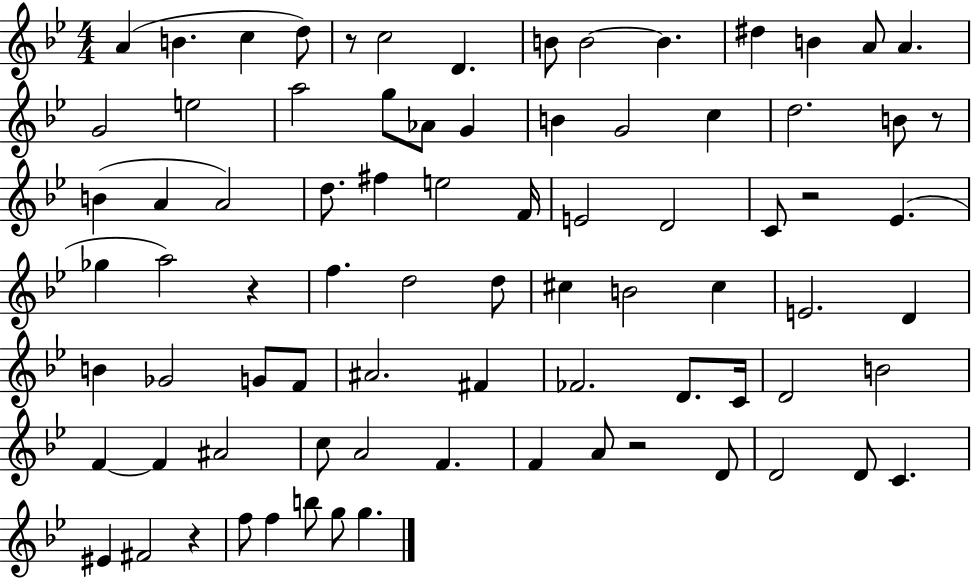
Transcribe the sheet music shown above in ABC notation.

X:1
T:
M:4/4
L:1/8
K:Bb
(A2 =B3 c2 d) | z c4 D3 | =B =B4- =B3 | ^d2 =B2 A A3 |
G4 =e4 | a4 g _A G2 | =B2 G4 c2 | d6 =B z |
(=B2 A2 A4) | d3/2 ^f2 =e4 =F/2 | =E4 D4 | C z4 (E3 |
_g2 a4) z2 | f3 d4 d | ^c2 =B4 ^c2 | =E6 D2 |
=B2 _G4 =G F | ^A6 ^F2 | _F6 D3/2 C/2 | D4 =B4 |
F2- F2 ^A4 | c A4 F3 | F2 A z4 D | D4 D C3 |
^E2 ^F4 z2 | f f2 =b g g3 |]